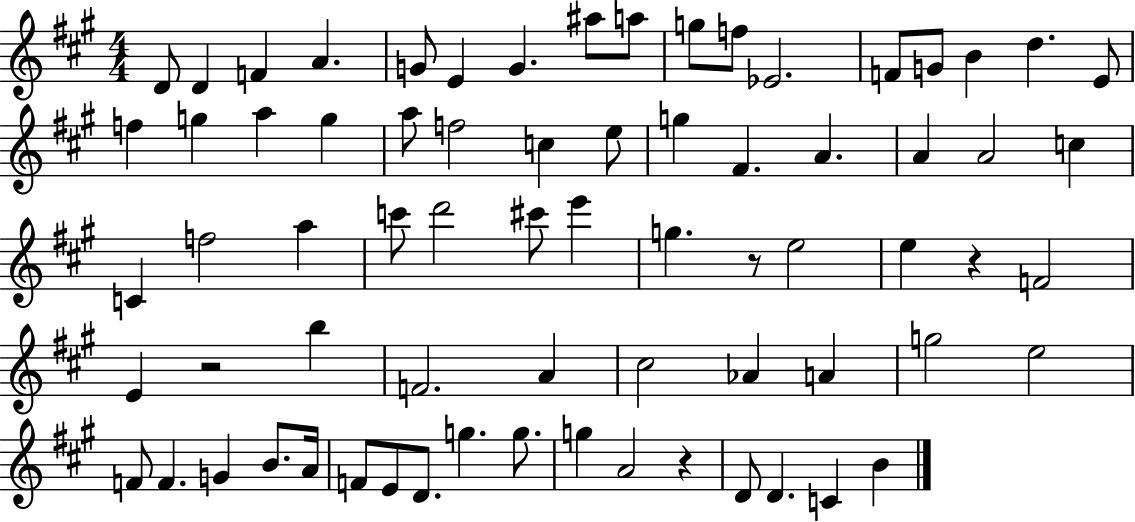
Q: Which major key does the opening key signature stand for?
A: A major